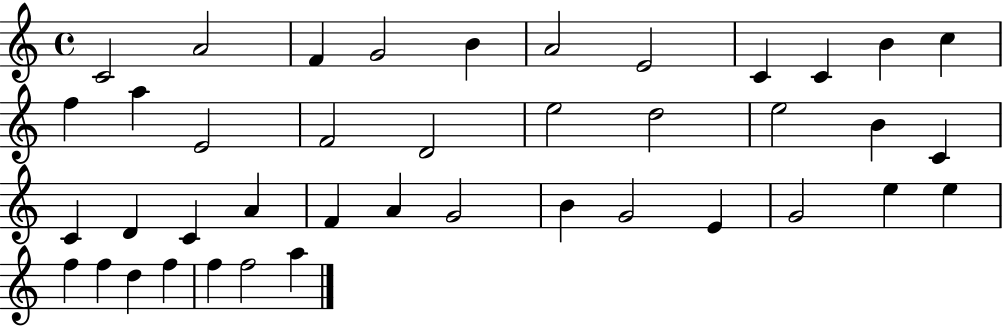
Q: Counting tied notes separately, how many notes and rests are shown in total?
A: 41